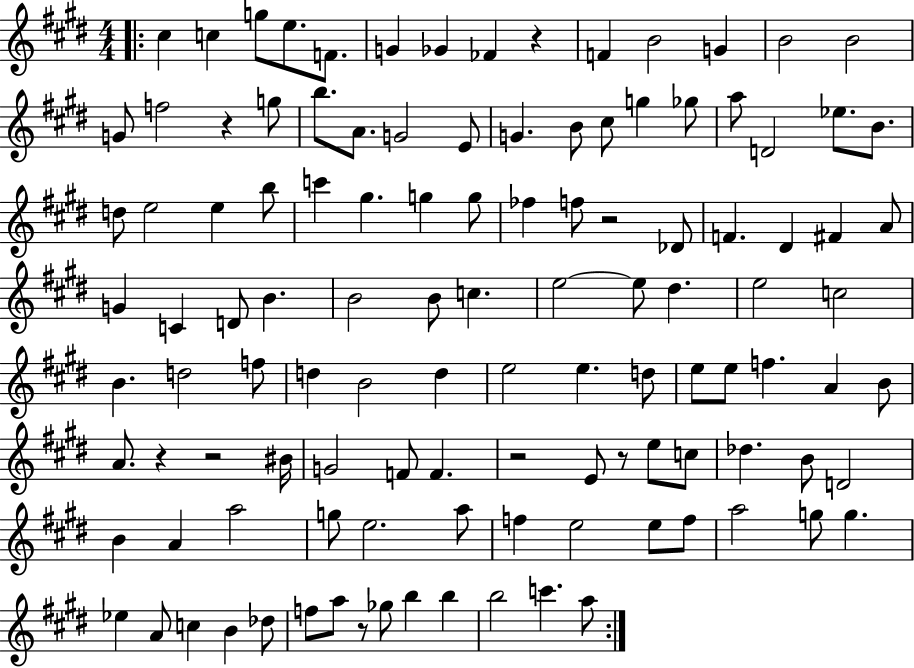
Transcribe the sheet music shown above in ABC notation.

X:1
T:
M:4/4
L:1/8
K:E
|: c2 =c2 =g e3/2 =F3/2 | =G2 _G2 _F2 z2 | =F2 B4 =G2 | B4 B4 |
=G =f4 z2 =g | b3/2 A3/2 =G4 E | =G3 B c =g2 _g | a =D4 _e3/2 B3/2 |
=d e4 e2 b | =c'2 g3 =g2 =g | _f2 =f z4 _D | =F3 D2 ^F2 A |
=G2 =C2 =D B3 | B4 B =c3 | e4- e d3 | e4 =c4 |
B3 =d4 =f | =d2 B4 =d2 | e4 e3 =d | e e =f3 A2 B |
A3/2 z2 z4 ^B/2 | =G4 =F =F3 | z4 E z e =c | _d3 B =D4 |
B2 A2 a4 | =g e6 a | =f2 e4 e =f | a4 =g =g3 |
_e2 A =c2 B2 _d | =f a z _g b2 b2 | b4 =c'3 a :|